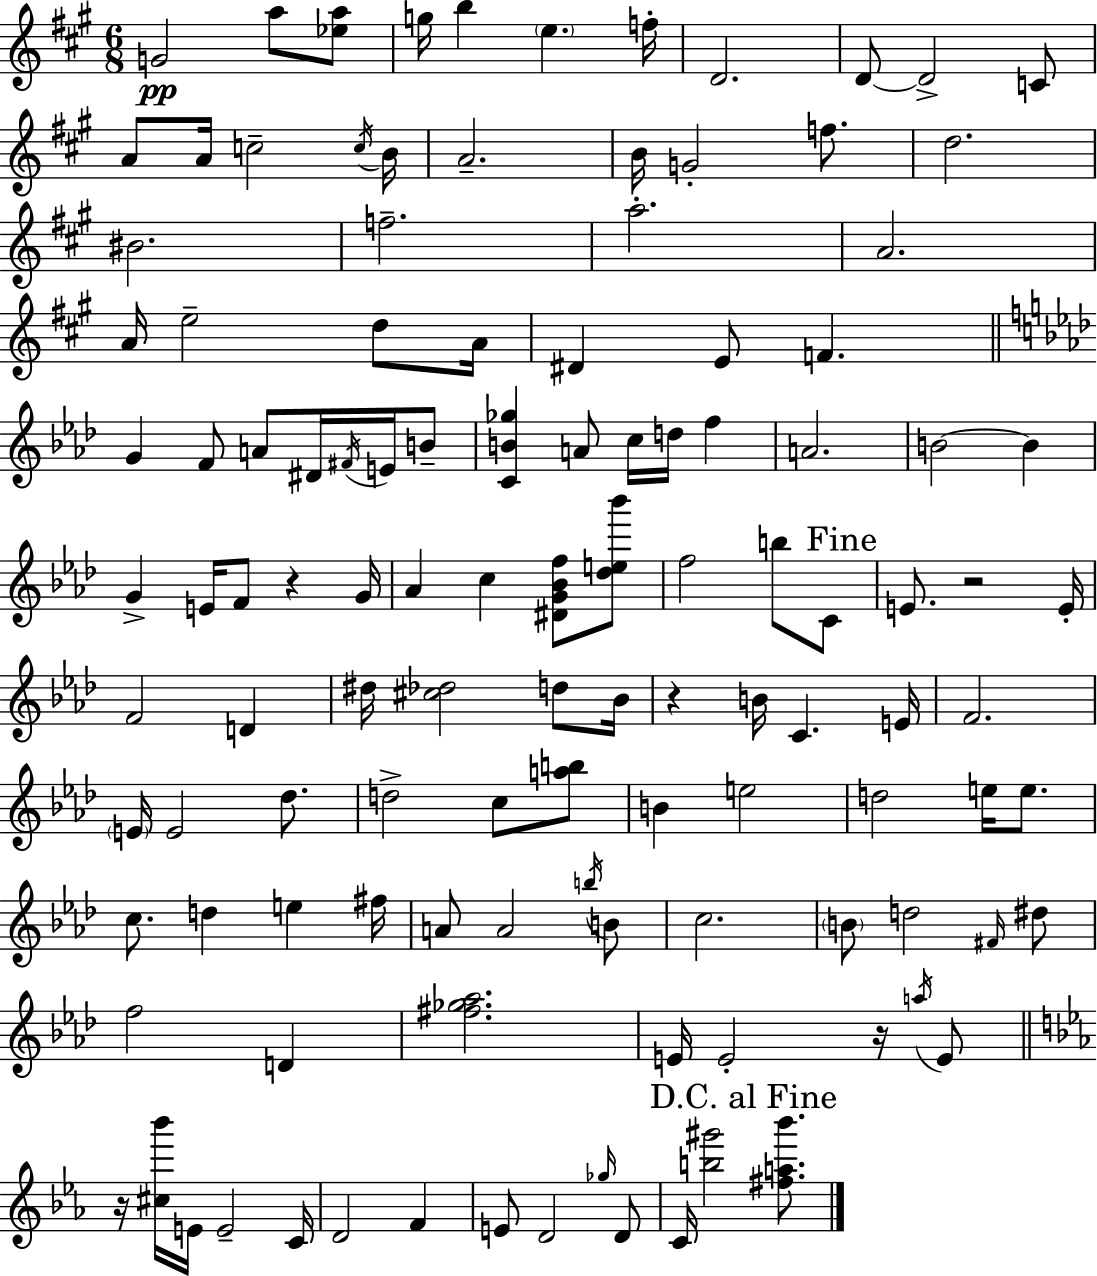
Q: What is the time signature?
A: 6/8